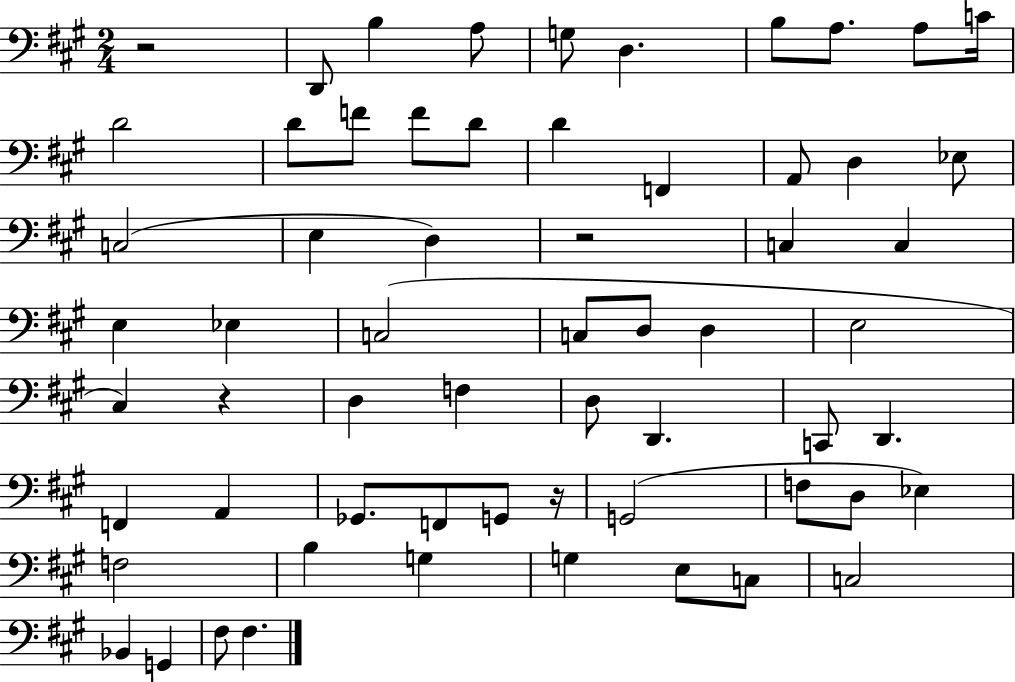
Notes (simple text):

R/h D2/e B3/q A3/e G3/e D3/q. B3/e A3/e. A3/e C4/s D4/h D4/e F4/e F4/e D4/e D4/q F2/q A2/e D3/q Eb3/e C3/h E3/q D3/q R/h C3/q C3/q E3/q Eb3/q C3/h C3/e D3/e D3/q E3/h C#3/q R/q D3/q F3/q D3/e D2/q. C2/e D2/q. F2/q A2/q Gb2/e. F2/e G2/e R/s G2/h F3/e D3/e Eb3/q F3/h B3/q G3/q G3/q E3/e C3/e C3/h Bb2/q G2/q F#3/e F#3/q.